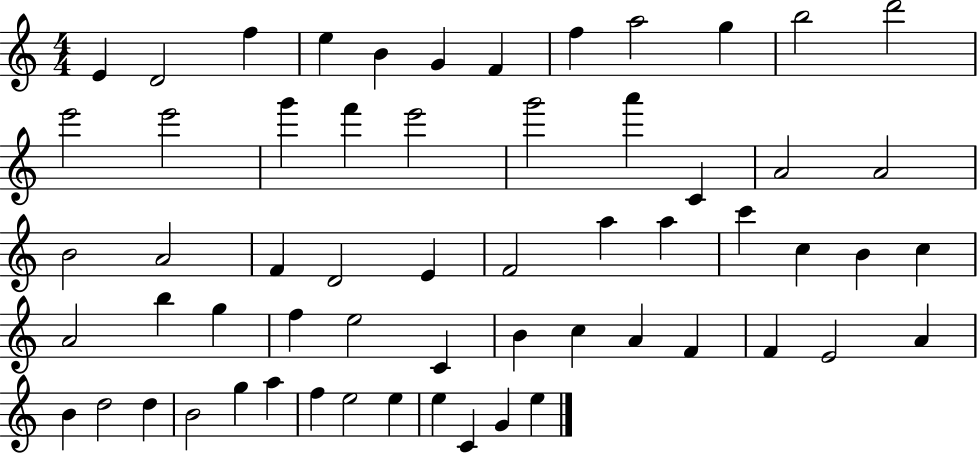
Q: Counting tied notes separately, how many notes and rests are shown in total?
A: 60